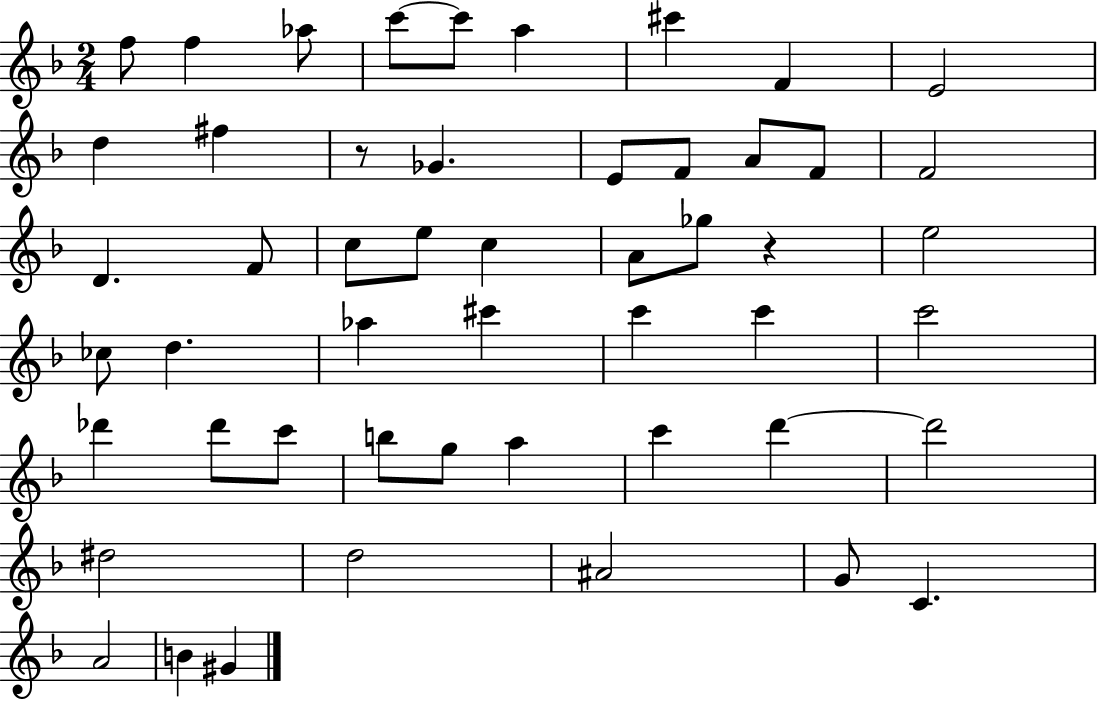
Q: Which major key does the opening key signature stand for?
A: F major